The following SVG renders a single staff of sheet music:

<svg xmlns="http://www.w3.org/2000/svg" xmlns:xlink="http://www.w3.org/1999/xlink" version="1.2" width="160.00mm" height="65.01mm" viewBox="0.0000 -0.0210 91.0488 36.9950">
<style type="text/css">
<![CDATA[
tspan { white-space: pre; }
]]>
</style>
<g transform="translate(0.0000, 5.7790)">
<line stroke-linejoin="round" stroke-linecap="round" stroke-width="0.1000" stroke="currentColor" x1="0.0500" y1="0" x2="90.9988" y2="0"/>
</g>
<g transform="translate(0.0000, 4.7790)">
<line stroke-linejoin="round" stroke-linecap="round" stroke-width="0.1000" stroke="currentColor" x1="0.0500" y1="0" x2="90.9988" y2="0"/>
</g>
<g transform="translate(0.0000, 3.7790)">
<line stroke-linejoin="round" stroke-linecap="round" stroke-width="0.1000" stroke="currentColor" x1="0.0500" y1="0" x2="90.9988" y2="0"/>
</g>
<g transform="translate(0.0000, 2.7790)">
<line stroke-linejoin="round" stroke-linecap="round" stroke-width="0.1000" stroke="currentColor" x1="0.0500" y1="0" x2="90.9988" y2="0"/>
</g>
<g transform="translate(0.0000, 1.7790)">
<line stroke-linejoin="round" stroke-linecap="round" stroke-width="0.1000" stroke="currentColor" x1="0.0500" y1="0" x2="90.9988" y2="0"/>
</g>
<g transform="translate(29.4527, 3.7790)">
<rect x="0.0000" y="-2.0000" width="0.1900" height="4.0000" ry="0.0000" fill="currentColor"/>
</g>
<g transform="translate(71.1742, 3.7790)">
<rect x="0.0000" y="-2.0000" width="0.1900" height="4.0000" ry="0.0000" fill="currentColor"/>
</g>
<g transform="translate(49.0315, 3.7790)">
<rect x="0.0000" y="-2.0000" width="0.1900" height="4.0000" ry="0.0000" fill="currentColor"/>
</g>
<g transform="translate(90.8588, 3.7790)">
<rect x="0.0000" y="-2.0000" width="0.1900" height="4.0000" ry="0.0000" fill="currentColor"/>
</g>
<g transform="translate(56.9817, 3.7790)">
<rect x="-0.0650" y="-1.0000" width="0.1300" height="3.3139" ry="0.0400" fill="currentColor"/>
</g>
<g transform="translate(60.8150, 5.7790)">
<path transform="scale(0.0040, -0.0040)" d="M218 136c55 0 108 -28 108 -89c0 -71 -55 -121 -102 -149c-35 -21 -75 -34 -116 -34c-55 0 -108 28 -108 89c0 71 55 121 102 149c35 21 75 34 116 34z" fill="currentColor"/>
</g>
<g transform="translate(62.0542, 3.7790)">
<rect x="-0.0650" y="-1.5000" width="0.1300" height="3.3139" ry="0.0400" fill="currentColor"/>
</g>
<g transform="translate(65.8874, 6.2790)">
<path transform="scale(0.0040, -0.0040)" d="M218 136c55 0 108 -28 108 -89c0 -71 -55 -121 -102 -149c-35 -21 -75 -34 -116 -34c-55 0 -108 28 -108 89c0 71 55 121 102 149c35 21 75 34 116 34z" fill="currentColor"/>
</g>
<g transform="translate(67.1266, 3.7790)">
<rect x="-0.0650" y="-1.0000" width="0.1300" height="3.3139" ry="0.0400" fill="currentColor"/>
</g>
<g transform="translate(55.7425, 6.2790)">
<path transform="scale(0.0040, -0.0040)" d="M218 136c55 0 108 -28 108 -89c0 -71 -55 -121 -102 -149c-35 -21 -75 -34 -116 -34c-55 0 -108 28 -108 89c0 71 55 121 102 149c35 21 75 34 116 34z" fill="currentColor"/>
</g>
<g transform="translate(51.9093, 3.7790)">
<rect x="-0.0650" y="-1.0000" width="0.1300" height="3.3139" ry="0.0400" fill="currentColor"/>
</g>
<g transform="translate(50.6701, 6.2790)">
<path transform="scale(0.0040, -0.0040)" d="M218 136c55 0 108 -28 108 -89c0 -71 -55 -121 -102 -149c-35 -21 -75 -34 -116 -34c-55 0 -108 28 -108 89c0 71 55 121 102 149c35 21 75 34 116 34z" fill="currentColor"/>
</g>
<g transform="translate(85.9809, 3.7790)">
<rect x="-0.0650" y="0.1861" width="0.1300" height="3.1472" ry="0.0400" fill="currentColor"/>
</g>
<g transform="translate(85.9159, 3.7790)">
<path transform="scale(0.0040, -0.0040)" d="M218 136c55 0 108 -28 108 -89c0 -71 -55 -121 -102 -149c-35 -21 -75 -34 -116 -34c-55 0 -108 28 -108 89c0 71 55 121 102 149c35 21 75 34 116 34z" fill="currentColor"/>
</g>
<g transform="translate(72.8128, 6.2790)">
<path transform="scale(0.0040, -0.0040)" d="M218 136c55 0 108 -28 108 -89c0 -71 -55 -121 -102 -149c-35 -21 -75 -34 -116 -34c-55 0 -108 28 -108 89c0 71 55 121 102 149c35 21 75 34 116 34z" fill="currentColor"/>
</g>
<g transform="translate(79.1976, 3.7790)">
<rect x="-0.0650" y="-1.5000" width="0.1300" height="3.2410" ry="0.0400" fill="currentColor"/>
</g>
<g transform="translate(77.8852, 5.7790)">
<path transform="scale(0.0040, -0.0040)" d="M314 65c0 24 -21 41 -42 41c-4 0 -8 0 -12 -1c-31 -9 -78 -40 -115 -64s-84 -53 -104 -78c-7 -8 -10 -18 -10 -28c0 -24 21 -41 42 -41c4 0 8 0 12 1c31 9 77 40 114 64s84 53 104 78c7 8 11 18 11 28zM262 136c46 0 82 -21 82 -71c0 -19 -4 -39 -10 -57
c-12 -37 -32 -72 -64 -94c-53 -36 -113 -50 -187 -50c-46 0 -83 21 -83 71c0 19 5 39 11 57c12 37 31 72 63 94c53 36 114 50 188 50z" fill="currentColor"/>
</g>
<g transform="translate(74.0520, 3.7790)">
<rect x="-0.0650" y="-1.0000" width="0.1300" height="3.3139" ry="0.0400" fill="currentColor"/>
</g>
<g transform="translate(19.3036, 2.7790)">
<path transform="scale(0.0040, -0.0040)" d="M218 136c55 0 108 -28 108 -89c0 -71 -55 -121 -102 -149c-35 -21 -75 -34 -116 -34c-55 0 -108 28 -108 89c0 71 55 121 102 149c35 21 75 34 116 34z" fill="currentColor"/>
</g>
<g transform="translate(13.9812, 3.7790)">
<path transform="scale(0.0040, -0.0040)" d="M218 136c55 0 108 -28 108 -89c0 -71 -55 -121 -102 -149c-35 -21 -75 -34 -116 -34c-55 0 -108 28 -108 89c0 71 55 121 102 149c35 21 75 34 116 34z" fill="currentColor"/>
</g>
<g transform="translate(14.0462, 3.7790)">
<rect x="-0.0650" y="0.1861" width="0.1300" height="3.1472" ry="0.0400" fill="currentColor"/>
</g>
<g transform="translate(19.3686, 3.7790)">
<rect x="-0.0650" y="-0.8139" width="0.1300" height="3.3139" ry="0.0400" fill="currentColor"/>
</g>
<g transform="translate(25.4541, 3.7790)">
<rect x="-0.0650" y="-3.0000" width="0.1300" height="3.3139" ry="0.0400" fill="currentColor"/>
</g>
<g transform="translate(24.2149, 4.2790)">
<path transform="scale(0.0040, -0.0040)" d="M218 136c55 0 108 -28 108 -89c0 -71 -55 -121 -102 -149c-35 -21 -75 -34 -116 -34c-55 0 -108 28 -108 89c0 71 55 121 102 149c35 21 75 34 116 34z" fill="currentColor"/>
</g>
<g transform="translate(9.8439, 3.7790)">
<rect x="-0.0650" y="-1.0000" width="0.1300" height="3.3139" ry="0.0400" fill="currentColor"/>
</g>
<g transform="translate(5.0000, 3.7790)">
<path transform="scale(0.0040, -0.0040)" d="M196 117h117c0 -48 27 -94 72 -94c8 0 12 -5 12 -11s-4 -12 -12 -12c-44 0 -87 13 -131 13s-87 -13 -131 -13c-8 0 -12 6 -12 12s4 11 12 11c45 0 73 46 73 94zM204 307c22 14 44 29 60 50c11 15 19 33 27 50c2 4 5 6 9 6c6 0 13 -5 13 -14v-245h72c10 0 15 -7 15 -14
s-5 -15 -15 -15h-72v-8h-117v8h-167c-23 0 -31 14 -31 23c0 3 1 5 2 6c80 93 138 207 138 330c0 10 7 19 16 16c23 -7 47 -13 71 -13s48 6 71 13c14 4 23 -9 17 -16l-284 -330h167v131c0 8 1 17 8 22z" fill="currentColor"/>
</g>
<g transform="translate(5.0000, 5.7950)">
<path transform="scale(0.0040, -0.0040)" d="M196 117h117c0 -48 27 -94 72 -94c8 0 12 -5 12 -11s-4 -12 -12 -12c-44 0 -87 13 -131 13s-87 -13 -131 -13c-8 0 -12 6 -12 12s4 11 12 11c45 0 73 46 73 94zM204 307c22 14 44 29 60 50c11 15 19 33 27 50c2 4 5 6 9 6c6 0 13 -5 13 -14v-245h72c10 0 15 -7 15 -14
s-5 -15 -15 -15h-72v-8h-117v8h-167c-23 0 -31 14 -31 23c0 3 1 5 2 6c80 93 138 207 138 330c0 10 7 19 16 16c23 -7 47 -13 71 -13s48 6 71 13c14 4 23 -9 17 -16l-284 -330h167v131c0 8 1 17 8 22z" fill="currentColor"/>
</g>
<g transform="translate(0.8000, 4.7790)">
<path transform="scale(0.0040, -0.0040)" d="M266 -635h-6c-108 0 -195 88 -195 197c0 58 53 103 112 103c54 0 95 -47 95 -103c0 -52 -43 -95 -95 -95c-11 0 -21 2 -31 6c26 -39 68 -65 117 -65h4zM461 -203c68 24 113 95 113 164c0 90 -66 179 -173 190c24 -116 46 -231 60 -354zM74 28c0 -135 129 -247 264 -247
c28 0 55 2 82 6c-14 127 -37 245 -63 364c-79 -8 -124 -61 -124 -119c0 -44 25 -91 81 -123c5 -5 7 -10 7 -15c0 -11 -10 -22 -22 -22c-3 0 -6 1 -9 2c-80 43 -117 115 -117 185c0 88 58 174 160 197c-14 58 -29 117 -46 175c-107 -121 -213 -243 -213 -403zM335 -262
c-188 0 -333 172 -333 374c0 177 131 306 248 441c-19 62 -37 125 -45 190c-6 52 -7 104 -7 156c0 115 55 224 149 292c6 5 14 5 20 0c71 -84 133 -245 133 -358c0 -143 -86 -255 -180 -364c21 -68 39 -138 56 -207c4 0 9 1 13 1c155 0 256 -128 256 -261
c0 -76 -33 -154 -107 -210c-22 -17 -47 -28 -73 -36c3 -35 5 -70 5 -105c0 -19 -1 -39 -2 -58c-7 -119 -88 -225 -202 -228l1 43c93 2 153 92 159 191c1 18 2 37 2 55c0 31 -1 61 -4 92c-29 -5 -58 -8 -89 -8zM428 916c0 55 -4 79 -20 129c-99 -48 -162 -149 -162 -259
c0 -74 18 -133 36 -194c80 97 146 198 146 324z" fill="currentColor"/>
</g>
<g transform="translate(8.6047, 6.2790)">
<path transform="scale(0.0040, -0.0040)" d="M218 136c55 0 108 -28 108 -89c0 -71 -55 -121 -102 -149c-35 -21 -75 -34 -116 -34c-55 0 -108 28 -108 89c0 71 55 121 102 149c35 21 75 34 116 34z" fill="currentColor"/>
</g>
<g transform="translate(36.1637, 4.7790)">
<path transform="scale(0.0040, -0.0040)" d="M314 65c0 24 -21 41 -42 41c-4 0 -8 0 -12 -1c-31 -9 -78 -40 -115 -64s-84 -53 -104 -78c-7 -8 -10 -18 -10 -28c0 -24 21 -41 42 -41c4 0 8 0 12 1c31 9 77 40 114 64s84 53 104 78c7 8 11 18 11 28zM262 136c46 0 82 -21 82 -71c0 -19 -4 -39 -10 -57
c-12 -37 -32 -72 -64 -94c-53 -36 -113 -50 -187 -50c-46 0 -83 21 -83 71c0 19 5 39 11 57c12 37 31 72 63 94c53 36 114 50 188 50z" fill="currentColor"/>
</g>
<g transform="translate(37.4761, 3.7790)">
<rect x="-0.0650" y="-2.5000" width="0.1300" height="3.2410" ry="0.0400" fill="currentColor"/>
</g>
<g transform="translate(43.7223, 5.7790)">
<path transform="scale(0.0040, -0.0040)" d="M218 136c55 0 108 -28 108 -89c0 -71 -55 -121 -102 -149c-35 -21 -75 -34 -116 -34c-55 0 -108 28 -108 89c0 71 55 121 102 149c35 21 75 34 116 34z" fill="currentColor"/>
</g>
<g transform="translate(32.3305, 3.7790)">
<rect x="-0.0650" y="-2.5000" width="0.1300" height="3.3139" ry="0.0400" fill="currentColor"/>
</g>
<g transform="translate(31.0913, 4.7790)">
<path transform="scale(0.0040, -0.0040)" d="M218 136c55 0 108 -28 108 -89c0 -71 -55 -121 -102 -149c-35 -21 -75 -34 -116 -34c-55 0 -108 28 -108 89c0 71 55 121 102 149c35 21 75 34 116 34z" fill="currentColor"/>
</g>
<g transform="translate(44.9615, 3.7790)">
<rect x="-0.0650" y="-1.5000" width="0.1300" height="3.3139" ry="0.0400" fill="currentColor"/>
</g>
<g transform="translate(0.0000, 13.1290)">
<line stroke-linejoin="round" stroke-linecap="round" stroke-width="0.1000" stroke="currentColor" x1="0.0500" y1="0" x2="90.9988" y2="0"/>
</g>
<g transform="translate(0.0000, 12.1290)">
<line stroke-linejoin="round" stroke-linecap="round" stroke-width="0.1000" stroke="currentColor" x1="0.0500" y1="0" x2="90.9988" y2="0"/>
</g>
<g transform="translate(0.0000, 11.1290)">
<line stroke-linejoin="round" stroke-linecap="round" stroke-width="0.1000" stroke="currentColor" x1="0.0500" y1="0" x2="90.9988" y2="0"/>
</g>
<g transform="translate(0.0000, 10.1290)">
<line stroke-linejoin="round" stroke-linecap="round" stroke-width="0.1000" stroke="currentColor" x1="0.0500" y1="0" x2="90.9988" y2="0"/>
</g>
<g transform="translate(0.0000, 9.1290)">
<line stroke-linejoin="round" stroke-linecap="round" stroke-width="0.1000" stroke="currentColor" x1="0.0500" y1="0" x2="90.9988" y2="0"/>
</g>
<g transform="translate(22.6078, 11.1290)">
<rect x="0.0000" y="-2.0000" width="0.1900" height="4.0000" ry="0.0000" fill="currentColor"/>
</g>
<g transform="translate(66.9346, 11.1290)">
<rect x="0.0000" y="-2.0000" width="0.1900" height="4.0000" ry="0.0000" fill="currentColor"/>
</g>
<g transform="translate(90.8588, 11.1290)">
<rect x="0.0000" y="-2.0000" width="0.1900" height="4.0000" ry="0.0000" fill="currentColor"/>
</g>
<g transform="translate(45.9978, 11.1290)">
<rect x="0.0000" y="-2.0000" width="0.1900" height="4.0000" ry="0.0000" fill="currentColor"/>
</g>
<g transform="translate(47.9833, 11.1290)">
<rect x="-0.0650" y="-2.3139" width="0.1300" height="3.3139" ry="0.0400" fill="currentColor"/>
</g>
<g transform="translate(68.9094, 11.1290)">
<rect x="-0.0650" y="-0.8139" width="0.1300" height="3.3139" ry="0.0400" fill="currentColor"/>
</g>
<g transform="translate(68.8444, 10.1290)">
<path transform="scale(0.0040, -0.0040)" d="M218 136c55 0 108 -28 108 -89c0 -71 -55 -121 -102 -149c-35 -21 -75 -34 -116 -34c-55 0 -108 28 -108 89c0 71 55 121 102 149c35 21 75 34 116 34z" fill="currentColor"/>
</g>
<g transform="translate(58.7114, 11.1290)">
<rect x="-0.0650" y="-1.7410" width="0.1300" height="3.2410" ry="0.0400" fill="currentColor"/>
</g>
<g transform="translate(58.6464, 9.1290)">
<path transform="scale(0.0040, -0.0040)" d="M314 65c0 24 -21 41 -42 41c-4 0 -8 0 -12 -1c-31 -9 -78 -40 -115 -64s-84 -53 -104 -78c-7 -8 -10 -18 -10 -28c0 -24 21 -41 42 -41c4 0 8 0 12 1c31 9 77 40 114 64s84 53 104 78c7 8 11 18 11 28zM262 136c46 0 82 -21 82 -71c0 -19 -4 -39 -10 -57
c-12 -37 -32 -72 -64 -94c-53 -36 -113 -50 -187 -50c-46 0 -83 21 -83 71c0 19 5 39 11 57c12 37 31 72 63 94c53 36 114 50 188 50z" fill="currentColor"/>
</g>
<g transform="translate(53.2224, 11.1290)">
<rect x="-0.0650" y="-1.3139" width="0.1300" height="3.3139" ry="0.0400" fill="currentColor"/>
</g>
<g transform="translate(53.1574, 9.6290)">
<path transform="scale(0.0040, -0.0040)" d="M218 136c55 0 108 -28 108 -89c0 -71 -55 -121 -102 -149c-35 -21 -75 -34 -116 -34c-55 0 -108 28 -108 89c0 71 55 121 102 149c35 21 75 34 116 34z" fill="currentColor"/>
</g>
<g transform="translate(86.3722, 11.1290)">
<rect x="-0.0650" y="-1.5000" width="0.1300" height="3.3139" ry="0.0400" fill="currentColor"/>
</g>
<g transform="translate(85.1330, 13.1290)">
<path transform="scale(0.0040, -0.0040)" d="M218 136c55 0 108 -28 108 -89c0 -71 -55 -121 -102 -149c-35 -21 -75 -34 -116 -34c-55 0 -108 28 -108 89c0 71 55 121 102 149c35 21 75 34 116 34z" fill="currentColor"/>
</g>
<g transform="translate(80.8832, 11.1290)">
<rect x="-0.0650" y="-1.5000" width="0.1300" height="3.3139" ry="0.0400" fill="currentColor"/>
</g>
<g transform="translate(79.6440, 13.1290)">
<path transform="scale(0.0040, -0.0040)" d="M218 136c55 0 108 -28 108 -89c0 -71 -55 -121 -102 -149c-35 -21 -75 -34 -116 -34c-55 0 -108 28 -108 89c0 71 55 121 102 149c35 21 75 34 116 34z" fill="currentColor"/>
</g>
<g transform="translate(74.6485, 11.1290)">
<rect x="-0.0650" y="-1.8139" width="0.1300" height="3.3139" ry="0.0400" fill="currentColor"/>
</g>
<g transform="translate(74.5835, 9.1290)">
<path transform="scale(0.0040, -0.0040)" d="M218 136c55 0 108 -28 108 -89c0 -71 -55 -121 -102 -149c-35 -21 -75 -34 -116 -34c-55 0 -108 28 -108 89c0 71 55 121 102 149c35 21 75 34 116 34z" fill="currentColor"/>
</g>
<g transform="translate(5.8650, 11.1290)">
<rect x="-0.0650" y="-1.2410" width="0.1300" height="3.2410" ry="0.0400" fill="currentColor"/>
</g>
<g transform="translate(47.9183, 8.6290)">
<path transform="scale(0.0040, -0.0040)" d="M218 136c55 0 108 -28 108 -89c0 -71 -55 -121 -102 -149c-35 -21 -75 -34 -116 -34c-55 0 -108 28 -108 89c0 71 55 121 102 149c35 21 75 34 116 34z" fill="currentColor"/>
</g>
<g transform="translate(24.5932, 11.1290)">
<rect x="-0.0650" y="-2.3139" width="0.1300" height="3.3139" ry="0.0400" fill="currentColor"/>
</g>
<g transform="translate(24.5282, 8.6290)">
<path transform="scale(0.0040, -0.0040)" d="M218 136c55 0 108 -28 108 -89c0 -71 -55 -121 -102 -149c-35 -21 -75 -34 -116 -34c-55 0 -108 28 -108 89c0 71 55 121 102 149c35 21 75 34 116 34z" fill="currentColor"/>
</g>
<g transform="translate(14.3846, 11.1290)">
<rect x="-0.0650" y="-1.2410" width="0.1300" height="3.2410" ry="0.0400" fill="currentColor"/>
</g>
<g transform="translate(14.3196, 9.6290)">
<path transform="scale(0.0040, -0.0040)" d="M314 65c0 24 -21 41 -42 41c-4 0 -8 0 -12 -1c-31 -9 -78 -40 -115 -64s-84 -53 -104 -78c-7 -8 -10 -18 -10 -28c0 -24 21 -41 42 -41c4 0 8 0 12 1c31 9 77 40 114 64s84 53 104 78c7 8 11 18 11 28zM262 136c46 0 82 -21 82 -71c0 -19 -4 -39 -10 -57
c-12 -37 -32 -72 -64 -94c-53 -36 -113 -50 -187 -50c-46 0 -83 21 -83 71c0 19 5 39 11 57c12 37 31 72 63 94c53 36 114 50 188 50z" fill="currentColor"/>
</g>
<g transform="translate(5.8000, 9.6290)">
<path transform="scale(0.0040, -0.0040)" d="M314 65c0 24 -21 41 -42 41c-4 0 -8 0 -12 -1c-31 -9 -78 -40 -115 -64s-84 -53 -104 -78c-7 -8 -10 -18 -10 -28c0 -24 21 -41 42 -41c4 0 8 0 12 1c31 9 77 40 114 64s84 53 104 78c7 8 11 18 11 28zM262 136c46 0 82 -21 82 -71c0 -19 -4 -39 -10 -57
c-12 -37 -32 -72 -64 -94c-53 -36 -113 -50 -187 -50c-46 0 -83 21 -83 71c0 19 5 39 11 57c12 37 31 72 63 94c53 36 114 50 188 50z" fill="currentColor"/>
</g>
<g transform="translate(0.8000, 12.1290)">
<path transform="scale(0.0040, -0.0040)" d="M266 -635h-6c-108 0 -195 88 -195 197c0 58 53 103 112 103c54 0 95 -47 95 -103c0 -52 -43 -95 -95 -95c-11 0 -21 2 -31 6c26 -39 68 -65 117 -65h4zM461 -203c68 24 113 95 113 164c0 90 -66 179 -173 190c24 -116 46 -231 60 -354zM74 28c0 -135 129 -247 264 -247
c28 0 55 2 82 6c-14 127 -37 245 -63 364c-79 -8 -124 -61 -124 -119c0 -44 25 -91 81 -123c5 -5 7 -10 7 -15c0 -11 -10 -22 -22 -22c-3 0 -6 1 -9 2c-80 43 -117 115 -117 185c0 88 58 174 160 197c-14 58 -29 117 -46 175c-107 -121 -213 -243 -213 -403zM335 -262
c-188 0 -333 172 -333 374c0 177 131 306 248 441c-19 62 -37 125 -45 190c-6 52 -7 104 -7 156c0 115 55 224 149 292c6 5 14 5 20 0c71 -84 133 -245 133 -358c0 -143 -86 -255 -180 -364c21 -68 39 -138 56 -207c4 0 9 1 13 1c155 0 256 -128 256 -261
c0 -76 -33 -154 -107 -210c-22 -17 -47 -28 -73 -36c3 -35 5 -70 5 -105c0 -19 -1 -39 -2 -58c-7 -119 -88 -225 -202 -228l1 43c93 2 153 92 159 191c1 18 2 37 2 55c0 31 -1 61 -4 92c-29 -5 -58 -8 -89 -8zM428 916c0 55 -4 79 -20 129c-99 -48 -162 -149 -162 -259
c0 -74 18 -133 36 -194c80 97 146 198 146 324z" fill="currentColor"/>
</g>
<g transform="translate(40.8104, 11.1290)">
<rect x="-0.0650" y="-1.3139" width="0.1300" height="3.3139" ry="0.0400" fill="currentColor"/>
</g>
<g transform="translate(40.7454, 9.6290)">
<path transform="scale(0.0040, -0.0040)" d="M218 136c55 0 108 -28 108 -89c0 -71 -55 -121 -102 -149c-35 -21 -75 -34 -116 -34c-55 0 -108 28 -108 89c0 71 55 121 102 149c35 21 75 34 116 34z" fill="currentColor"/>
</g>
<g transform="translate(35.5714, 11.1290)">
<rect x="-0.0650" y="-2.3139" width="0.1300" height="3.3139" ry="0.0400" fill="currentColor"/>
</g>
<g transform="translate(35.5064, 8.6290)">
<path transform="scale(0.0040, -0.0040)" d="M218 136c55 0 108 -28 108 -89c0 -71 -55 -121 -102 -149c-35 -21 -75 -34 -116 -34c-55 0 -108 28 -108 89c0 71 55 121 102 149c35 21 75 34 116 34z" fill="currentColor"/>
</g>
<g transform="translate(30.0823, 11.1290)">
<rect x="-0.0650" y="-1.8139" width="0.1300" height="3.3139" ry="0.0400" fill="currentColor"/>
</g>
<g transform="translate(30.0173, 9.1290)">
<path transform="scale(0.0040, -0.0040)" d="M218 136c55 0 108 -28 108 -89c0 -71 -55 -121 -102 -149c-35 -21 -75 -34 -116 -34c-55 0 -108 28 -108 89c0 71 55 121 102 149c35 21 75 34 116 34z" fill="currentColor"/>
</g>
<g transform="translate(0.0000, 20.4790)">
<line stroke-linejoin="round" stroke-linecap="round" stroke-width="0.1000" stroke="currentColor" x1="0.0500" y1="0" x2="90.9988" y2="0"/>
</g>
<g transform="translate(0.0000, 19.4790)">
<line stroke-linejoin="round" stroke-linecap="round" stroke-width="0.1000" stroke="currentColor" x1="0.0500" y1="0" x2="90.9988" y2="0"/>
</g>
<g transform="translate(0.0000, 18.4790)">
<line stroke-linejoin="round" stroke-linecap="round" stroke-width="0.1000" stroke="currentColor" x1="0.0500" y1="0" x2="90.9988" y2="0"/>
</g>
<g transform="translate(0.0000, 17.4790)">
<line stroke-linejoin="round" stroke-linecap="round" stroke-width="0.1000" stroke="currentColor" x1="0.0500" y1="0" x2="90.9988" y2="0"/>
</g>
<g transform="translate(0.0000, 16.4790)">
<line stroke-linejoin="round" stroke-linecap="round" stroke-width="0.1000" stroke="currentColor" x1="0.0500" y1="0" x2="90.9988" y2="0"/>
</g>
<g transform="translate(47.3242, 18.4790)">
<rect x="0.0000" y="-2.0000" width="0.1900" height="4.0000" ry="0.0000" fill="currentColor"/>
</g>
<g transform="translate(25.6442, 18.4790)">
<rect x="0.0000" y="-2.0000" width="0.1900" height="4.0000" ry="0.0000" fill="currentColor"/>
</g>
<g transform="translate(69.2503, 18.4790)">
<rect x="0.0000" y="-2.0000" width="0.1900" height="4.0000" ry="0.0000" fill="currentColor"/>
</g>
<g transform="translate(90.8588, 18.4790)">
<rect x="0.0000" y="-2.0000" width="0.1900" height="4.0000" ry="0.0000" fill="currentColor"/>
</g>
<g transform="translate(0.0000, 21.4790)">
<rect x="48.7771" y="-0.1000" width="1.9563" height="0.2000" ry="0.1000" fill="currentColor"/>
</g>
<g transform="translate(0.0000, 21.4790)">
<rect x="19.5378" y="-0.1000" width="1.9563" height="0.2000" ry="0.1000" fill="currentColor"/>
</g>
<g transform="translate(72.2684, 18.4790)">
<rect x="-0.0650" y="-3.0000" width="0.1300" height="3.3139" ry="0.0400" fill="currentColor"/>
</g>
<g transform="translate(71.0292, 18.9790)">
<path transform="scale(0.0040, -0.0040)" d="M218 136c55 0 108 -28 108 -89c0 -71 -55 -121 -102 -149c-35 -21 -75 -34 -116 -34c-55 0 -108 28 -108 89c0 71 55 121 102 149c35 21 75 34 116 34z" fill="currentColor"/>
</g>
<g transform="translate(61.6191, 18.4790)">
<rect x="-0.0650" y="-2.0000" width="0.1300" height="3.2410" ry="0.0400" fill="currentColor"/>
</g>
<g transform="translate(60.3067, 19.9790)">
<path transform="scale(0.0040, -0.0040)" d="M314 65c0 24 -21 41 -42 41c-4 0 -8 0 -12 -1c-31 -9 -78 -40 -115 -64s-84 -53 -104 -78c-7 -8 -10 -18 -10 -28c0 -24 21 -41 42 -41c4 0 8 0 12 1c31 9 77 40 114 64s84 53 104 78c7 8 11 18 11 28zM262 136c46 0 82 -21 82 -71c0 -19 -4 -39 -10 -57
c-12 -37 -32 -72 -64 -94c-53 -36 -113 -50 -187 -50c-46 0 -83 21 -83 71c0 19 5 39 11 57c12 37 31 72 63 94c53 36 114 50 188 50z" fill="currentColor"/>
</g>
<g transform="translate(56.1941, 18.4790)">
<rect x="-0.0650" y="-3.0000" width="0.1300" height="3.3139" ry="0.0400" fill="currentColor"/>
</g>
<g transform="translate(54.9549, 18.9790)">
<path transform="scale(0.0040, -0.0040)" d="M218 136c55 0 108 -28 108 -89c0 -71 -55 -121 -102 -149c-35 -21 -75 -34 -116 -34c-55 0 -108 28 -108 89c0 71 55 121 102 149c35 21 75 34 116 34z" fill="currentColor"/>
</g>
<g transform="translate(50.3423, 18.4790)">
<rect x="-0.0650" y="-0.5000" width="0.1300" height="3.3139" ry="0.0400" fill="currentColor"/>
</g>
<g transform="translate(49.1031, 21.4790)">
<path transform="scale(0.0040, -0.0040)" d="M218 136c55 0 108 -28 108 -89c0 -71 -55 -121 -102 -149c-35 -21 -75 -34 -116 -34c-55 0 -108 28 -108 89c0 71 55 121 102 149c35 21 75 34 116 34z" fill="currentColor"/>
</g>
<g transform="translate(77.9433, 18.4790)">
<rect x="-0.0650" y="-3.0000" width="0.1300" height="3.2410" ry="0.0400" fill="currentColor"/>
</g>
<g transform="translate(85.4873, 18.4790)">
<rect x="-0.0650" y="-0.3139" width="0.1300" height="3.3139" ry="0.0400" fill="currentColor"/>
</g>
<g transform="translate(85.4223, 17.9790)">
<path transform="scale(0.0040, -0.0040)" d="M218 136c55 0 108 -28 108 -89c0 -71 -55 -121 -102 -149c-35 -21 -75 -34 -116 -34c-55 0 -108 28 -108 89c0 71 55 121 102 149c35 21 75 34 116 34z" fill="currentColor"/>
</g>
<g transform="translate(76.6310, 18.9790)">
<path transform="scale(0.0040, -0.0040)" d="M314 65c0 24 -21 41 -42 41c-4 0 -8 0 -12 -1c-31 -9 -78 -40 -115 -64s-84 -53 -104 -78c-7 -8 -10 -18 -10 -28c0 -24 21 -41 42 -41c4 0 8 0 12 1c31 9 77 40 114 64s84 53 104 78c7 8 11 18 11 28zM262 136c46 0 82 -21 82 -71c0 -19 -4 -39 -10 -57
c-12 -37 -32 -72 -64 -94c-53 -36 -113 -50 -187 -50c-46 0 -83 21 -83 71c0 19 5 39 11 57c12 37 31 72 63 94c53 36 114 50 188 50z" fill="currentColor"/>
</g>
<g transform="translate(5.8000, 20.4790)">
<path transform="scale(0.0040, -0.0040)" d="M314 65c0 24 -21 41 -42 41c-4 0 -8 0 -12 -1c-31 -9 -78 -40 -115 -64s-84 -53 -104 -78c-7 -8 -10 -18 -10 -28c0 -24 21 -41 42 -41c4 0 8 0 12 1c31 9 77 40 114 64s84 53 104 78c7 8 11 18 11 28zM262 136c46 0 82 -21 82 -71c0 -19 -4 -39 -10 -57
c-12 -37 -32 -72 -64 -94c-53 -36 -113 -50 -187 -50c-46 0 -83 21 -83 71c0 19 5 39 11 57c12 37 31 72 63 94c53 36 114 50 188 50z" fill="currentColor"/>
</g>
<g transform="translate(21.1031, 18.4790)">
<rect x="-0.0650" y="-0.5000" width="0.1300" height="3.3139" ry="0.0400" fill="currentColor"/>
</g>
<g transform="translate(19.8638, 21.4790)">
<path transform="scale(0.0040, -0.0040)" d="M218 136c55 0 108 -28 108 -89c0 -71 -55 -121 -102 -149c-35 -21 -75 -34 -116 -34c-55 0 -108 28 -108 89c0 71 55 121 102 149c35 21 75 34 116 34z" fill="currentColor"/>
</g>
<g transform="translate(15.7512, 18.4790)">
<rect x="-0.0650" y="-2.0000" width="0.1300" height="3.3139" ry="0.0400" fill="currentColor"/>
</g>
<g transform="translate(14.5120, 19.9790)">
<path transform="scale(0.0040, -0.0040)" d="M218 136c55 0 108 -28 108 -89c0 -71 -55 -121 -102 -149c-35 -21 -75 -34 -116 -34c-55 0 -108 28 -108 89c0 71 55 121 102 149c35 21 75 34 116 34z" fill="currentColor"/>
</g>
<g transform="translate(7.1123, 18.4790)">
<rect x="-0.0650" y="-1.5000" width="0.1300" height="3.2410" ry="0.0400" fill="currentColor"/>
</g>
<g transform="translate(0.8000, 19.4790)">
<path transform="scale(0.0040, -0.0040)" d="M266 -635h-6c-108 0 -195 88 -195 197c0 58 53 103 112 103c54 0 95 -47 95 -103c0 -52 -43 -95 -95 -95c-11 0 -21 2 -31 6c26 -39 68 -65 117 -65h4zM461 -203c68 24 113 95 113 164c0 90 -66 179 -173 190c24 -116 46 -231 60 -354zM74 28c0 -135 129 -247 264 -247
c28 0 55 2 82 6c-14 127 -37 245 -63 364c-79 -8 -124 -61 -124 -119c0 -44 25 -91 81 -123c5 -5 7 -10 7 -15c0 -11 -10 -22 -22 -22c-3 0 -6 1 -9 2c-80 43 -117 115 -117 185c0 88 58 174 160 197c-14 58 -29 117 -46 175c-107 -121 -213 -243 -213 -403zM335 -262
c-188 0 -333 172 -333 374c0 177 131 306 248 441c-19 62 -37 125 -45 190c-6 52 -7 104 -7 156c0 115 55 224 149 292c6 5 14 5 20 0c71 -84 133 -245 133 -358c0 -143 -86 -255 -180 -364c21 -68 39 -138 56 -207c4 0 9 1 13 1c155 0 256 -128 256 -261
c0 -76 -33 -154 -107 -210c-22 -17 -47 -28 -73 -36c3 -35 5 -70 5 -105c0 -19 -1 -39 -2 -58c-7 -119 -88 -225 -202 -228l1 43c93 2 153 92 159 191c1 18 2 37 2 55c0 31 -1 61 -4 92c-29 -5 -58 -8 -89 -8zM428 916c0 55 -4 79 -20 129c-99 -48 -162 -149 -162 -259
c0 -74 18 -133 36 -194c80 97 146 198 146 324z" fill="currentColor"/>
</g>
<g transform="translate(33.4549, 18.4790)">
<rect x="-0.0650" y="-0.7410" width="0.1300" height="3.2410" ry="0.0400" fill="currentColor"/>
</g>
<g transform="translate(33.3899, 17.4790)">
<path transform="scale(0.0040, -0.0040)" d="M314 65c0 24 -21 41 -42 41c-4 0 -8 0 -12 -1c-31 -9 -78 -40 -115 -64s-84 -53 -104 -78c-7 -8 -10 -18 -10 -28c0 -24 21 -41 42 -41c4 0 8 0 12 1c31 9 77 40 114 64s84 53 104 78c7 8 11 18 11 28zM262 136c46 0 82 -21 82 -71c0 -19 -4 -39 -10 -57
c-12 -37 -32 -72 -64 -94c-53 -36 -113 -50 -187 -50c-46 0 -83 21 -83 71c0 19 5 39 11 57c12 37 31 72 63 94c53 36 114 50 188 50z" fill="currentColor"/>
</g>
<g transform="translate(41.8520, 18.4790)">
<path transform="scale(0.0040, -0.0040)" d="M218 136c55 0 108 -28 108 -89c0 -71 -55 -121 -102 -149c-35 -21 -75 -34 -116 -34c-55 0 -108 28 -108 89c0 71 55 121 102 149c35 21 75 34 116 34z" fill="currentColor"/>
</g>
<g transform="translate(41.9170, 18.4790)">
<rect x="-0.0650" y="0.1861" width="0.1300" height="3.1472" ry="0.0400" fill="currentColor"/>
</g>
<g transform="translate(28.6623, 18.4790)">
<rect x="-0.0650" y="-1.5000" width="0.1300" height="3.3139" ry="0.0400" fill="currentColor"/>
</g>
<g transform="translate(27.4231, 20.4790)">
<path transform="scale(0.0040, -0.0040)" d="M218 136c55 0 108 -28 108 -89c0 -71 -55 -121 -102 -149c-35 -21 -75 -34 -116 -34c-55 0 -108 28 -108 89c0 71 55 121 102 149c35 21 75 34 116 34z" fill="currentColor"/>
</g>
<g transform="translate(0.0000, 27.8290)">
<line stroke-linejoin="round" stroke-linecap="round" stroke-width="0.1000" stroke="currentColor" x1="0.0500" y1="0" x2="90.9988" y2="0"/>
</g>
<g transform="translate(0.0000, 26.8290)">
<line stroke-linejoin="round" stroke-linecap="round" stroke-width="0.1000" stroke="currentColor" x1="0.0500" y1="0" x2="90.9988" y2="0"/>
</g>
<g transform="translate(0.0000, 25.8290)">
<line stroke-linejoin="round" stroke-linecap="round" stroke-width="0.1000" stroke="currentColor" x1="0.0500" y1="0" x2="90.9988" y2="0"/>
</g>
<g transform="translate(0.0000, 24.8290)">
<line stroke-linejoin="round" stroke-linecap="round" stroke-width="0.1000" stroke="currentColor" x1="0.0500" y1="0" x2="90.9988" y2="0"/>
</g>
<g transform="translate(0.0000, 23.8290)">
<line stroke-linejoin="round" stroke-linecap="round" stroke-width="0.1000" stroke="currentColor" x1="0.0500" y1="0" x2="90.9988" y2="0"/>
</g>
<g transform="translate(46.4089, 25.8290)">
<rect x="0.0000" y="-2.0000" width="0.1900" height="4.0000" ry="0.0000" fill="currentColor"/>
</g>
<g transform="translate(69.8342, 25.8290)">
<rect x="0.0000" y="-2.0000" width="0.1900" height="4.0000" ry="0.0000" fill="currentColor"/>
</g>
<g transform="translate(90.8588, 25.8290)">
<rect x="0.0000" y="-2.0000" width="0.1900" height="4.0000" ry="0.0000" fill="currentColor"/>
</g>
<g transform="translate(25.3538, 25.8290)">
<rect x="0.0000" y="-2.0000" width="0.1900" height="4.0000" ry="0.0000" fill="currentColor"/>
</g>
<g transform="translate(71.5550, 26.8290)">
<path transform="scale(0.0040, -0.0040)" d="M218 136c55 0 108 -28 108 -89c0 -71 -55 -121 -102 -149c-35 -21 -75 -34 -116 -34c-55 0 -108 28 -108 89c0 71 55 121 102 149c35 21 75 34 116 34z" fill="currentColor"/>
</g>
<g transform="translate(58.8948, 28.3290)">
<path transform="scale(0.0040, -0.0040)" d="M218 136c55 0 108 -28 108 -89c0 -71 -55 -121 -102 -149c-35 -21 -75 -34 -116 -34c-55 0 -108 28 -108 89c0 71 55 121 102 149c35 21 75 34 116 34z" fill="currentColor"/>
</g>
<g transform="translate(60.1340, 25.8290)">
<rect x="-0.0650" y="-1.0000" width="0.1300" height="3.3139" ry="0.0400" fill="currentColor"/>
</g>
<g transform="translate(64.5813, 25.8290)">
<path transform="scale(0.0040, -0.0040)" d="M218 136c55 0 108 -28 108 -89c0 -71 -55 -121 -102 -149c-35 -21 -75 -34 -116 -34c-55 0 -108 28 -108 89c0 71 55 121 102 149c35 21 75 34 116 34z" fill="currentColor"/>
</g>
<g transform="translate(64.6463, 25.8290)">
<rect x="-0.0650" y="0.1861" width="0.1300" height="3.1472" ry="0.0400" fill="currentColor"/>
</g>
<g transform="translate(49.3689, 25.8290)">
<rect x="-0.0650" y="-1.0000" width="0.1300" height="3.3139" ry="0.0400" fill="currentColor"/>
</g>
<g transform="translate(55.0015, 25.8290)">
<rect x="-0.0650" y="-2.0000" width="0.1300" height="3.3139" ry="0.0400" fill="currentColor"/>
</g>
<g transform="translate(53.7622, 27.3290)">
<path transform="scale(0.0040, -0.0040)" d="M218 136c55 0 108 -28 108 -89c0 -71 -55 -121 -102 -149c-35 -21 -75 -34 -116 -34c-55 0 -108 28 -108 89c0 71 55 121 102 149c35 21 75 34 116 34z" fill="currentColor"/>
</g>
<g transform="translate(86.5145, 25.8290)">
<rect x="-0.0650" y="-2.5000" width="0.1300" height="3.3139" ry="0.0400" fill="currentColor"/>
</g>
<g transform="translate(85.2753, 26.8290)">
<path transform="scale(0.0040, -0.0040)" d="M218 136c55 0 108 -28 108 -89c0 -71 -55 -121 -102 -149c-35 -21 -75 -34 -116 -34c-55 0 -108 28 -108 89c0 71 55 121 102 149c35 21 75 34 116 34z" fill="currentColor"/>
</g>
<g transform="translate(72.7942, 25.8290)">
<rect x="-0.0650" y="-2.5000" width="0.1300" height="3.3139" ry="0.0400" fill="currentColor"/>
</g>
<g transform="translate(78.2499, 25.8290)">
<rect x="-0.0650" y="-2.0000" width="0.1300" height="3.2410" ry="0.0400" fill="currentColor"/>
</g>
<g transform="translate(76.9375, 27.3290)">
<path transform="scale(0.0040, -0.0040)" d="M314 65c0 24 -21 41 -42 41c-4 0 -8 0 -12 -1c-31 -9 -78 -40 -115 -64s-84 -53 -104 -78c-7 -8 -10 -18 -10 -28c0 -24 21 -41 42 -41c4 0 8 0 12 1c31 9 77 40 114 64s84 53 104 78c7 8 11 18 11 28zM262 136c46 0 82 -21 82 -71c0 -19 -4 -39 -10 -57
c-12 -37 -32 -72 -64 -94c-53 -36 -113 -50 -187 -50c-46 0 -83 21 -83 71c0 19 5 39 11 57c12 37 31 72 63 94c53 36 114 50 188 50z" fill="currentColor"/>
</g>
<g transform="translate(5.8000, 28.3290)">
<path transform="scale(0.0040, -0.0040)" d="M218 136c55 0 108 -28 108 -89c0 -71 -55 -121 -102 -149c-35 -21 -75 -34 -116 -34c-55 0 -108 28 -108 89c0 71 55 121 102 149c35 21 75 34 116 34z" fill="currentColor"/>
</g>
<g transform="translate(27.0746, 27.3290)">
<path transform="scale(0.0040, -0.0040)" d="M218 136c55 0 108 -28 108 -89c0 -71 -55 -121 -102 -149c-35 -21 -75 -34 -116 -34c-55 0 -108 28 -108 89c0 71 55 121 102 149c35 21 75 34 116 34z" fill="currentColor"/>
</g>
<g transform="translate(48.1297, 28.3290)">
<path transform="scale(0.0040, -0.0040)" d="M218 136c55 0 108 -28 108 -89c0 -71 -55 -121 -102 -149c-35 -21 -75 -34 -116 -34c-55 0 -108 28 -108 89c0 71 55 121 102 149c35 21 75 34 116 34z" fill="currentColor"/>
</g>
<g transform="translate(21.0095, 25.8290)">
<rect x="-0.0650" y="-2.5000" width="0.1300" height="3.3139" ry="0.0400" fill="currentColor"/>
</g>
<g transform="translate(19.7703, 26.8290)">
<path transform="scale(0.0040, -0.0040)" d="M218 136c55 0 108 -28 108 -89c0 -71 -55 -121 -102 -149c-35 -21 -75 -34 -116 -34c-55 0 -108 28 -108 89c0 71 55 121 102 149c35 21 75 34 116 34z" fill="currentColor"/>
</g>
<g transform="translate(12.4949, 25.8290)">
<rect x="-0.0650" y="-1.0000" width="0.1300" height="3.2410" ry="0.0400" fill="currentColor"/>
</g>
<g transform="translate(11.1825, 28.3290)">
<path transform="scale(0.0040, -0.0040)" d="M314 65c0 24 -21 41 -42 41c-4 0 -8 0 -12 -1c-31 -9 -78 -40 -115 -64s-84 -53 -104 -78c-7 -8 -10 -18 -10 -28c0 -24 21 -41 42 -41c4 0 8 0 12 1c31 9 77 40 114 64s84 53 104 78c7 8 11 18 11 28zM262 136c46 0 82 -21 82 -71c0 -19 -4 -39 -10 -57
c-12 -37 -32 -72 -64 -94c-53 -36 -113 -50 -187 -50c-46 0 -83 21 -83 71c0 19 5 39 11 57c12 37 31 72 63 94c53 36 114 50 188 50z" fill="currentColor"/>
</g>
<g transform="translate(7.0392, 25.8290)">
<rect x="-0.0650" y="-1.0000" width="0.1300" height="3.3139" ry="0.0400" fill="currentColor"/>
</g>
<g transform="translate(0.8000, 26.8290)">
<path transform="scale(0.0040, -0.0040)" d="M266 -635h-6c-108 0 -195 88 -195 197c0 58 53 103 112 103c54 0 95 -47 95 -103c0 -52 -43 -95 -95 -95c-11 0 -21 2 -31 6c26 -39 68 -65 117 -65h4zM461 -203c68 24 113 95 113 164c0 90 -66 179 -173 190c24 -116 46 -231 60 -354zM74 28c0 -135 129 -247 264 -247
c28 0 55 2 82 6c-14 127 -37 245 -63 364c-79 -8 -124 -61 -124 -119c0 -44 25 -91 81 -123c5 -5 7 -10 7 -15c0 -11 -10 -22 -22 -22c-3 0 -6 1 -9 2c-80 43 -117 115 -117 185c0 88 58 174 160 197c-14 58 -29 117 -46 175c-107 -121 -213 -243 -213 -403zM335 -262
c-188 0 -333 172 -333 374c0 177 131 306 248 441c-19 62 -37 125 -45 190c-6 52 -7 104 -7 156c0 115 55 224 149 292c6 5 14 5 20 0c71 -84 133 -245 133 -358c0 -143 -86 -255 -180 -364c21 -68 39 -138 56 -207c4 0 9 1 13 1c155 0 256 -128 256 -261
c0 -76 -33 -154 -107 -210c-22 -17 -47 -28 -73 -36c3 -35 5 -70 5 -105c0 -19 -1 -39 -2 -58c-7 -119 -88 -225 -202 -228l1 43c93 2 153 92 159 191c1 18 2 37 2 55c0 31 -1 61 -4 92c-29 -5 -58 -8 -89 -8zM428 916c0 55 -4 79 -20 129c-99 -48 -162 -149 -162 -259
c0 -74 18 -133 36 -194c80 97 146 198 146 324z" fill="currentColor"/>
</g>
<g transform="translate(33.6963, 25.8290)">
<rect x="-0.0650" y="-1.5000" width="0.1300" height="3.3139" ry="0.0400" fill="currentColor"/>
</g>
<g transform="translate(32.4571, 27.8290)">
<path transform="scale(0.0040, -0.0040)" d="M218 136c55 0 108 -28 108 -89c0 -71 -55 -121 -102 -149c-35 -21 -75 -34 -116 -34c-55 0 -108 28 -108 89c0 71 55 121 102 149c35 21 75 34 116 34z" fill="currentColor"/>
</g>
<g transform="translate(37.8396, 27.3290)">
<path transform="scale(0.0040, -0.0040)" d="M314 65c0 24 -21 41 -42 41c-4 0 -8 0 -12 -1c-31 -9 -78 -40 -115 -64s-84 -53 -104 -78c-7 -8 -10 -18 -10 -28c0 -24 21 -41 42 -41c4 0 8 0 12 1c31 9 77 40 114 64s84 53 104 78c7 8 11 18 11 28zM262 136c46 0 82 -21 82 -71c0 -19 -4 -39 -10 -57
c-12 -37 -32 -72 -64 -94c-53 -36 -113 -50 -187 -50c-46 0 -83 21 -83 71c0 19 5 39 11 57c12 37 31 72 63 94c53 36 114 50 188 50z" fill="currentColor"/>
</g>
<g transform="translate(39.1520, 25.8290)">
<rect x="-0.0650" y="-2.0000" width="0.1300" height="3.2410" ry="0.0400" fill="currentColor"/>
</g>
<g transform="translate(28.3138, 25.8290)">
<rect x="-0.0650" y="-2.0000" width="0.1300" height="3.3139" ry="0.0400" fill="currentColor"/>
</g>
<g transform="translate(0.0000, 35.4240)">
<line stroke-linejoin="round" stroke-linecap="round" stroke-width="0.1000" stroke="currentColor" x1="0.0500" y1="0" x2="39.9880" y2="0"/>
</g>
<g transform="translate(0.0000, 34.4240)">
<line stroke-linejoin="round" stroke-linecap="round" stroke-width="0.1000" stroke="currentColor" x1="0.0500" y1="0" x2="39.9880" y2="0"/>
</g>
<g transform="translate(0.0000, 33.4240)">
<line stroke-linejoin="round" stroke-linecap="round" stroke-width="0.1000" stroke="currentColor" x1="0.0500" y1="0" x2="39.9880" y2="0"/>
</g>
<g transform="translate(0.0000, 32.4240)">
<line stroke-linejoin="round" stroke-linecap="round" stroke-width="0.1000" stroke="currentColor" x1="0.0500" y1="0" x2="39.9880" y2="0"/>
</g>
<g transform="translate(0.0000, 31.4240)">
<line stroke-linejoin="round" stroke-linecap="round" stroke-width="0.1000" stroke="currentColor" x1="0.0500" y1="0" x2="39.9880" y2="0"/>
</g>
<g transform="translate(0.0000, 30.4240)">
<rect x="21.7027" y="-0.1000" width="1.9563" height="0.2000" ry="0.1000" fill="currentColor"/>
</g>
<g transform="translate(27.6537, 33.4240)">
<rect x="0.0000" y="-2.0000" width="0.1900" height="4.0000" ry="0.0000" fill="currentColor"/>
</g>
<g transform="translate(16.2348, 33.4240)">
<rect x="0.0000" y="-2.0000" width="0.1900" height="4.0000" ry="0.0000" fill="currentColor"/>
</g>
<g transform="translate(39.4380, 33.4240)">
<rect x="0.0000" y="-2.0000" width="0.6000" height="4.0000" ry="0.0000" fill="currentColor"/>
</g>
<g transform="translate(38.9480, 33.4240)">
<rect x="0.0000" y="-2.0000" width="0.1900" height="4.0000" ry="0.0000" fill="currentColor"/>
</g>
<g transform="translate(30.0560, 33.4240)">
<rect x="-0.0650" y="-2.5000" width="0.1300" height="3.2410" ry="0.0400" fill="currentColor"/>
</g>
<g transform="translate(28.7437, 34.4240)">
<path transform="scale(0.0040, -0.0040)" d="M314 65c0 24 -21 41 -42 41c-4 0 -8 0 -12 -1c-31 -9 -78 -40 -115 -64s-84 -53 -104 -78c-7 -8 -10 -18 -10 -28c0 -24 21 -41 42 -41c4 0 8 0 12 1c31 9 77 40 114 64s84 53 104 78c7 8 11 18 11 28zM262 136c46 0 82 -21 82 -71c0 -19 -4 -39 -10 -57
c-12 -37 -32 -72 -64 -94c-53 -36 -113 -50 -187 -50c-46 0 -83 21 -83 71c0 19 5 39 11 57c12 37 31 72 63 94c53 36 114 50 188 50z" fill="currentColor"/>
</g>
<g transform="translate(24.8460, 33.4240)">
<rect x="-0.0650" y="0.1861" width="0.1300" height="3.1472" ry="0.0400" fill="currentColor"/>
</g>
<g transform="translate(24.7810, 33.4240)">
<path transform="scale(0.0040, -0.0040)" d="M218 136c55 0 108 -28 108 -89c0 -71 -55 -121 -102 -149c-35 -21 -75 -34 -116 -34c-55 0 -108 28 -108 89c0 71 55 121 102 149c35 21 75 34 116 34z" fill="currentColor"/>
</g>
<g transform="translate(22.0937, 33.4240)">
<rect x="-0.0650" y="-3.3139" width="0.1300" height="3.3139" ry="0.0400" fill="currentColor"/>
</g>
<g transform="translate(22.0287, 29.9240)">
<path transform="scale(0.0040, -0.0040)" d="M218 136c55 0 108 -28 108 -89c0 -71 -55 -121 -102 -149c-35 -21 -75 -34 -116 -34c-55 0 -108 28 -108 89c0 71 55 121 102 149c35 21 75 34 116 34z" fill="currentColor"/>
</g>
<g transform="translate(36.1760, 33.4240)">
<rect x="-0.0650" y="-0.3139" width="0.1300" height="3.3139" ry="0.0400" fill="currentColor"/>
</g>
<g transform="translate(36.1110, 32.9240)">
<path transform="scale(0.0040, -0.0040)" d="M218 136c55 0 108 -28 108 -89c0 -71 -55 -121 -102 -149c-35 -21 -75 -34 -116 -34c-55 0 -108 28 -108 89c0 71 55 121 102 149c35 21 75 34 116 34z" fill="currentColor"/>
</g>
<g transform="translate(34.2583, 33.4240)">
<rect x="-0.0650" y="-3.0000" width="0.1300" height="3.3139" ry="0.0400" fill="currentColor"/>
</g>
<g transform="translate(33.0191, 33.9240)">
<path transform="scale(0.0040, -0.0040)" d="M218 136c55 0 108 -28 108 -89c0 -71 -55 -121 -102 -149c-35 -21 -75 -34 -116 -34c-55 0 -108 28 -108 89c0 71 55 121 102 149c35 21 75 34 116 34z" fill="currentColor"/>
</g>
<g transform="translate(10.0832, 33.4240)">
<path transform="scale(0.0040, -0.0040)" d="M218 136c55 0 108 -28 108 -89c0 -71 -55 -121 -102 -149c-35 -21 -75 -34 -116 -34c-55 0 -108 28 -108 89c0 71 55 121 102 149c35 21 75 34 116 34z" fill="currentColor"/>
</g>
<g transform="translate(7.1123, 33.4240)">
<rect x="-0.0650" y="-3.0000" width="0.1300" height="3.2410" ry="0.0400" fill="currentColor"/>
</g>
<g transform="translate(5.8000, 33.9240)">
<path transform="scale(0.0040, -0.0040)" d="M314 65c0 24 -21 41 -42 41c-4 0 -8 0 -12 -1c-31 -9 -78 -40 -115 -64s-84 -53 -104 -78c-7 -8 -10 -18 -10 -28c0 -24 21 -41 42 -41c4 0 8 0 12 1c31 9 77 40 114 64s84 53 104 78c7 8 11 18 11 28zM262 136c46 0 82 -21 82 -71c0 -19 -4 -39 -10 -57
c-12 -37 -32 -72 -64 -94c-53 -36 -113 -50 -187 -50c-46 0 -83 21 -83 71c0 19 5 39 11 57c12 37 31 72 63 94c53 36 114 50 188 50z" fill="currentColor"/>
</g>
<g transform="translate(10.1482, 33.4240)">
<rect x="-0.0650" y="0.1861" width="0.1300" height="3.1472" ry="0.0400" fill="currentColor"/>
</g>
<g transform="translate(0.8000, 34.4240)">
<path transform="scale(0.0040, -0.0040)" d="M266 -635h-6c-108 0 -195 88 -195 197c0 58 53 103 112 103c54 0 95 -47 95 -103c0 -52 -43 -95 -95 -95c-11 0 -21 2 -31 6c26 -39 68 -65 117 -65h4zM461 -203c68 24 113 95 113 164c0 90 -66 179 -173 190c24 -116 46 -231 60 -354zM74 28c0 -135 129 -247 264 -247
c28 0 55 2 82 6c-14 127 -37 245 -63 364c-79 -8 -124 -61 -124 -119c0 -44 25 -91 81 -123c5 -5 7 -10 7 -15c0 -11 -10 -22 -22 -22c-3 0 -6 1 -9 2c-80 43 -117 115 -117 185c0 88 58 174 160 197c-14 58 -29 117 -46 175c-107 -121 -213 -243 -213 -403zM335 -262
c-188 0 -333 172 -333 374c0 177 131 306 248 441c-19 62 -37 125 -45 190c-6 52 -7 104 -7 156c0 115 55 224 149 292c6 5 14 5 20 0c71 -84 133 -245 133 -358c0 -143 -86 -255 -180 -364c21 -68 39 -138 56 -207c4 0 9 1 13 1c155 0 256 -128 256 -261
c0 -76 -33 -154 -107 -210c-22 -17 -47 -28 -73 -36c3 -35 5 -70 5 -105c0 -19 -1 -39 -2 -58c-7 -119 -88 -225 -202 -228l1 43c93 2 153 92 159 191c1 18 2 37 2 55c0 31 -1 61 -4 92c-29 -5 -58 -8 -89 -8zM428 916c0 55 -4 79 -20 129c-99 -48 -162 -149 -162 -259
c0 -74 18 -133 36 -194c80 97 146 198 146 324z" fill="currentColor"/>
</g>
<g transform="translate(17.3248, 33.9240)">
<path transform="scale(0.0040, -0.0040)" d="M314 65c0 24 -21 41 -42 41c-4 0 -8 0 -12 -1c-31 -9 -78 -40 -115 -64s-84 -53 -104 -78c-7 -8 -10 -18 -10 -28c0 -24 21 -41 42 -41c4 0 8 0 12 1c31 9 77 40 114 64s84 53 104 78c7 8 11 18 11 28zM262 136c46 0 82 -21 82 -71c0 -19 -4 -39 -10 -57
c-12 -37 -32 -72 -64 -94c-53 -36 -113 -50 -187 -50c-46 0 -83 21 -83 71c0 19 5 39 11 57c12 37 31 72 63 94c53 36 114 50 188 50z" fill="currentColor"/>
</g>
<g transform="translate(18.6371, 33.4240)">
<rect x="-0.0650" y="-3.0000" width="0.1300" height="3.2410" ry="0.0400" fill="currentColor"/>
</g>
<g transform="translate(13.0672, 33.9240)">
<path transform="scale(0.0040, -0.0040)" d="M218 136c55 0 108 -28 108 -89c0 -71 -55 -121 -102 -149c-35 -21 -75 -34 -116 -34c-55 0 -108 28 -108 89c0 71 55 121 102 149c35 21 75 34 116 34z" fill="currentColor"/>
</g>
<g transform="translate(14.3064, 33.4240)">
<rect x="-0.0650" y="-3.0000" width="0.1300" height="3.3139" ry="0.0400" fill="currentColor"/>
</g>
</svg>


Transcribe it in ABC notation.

X:1
T:
M:4/4
L:1/8
K:C
D2 B2 d2 A2 | G2 G4 E2 | D2 D2 E2 D2 | D2 E4 B2 |
e4 e4 | g2 f2 g2 e2 | g2 e2 f4 | d2 f2 E2 E2 |
E4 F2 C2 | E2 d4 B2 | C2 A2 F4 | A2 A4 c2 |
D2 D4 G2 | F2 E2 F4 | D2 F2 D2 B2 | G2 F4 G2 |
A4 B2 A2 | A4 b2 B2 | G4 A2 c2 |]